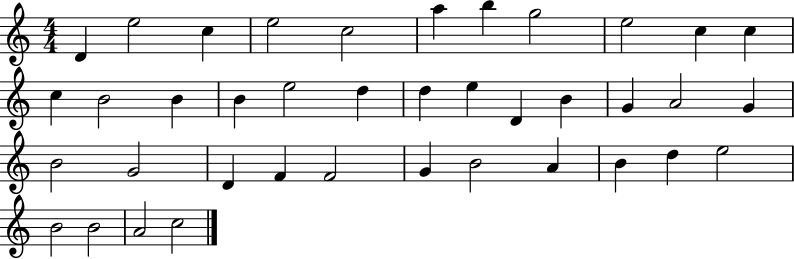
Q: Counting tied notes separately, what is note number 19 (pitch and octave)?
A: E5